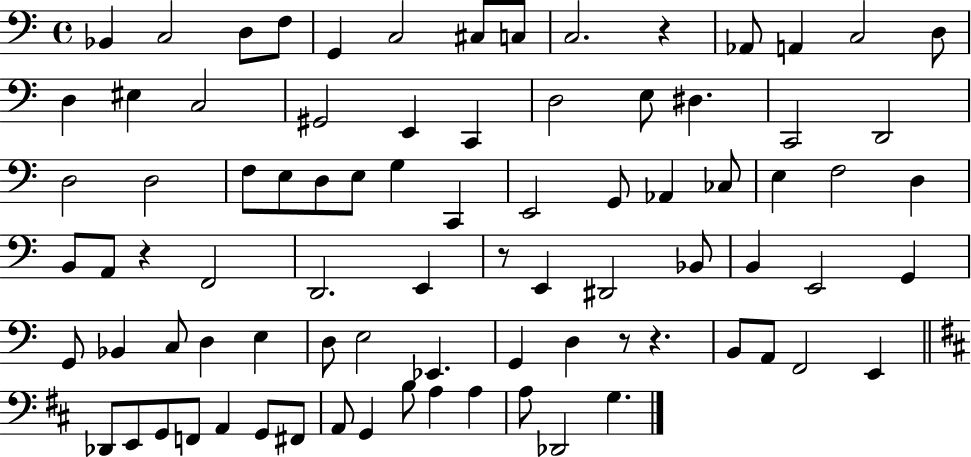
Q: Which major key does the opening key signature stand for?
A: C major